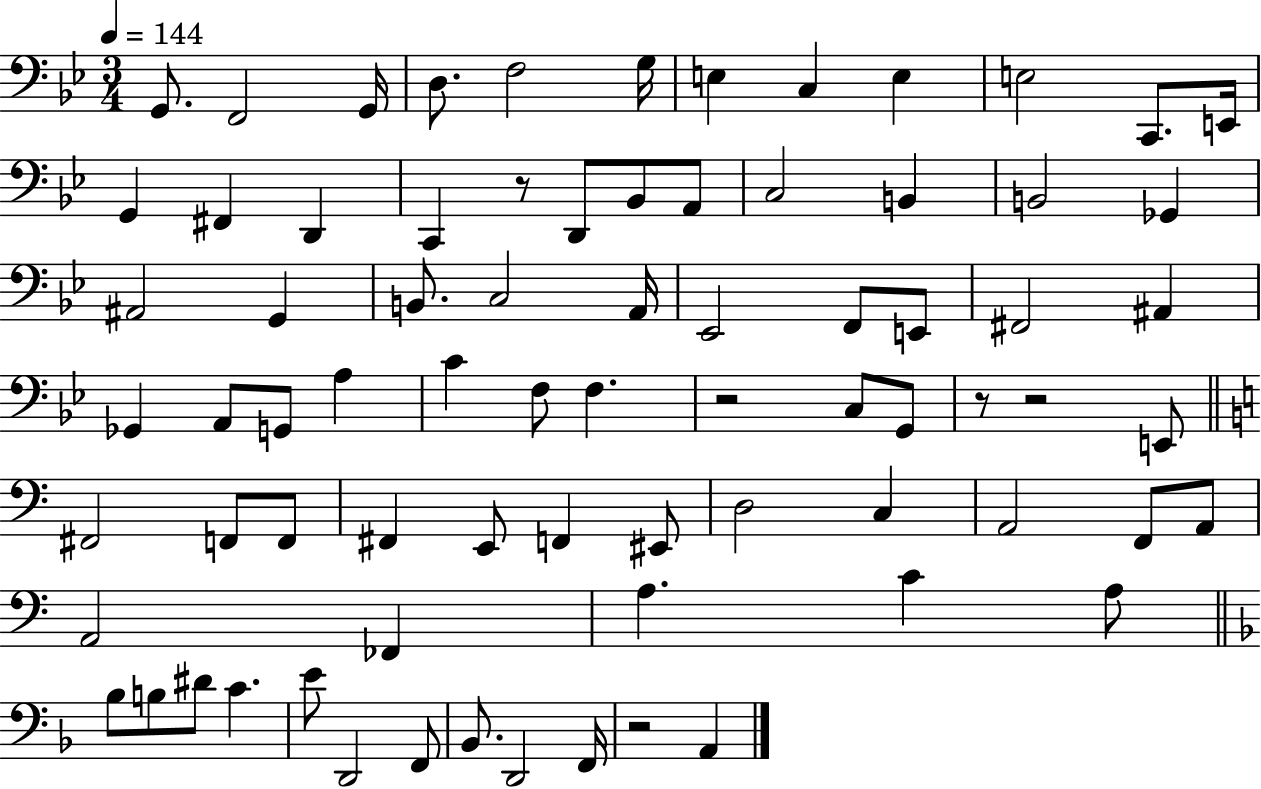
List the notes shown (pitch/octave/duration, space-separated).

G2/e. F2/h G2/s D3/e. F3/h G3/s E3/q C3/q E3/q E3/h C2/e. E2/s G2/q F#2/q D2/q C2/q R/e D2/e Bb2/e A2/e C3/h B2/q B2/h Gb2/q A#2/h G2/q B2/e. C3/h A2/s Eb2/h F2/e E2/e F#2/h A#2/q Gb2/q A2/e G2/e A3/q C4/q F3/e F3/q. R/h C3/e G2/e R/e R/h E2/e F#2/h F2/e F2/e F#2/q E2/e F2/q E#2/e D3/h C3/q A2/h F2/e A2/e A2/h Fb2/q A3/q. C4/q A3/e Bb3/e B3/e D#4/e C4/q. E4/e D2/h F2/e Bb2/e. D2/h F2/s R/h A2/q